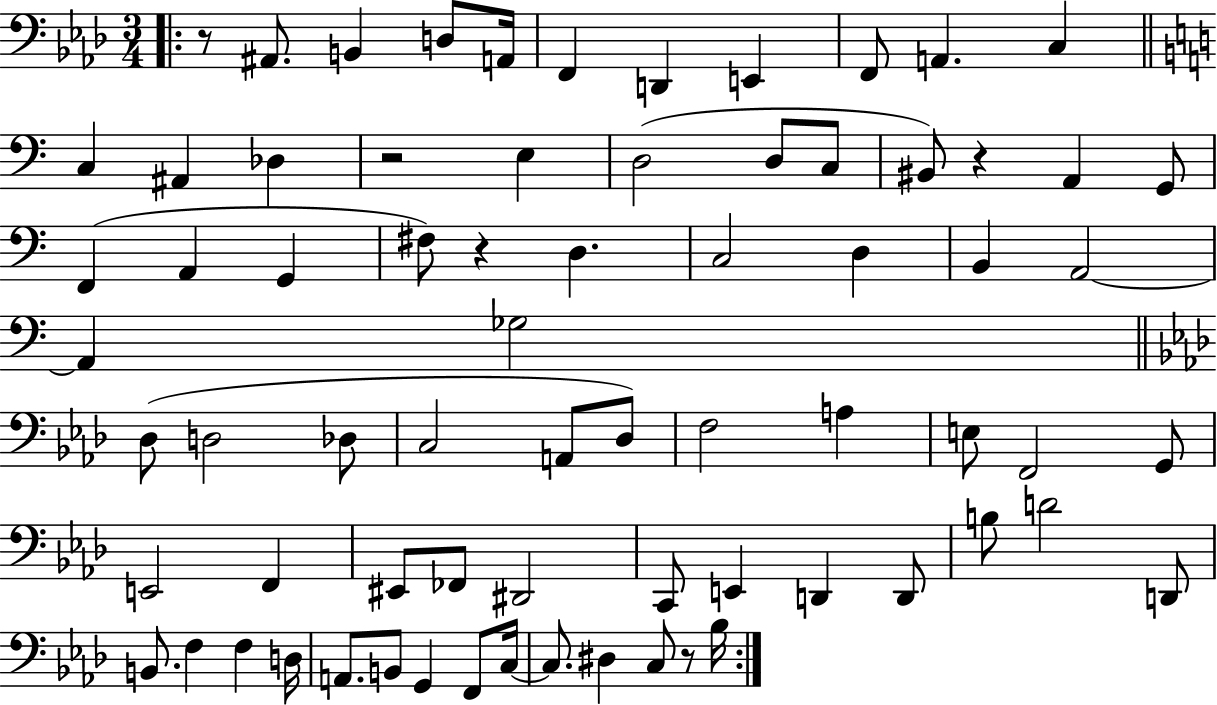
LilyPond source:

{
  \clef bass
  \numericTimeSignature
  \time 3/4
  \key aes \major
  \repeat volta 2 { \bar ".|:" r8 ais,8. b,4 d8 a,16 | f,4 d,4 e,4 | f,8 a,4. c4 | \bar "||" \break \key c \major c4 ais,4 des4 | r2 e4 | d2( d8 c8 | bis,8) r4 a,4 g,8 | \break f,4( a,4 g,4 | fis8) r4 d4. | c2 d4 | b,4 a,2~ | \break a,4 ges2 | \bar "||" \break \key aes \major des8( d2 des8 | c2 a,8 des8) | f2 a4 | e8 f,2 g,8 | \break e,2 f,4 | eis,8 fes,8 dis,2 | c,8 e,4 d,4 d,8 | b8 d'2 d,8 | \break b,8. f4 f4 d16 | a,8. b,8 g,4 f,8 c16~ | c8. dis4 c8 r8 bes16 | }
}